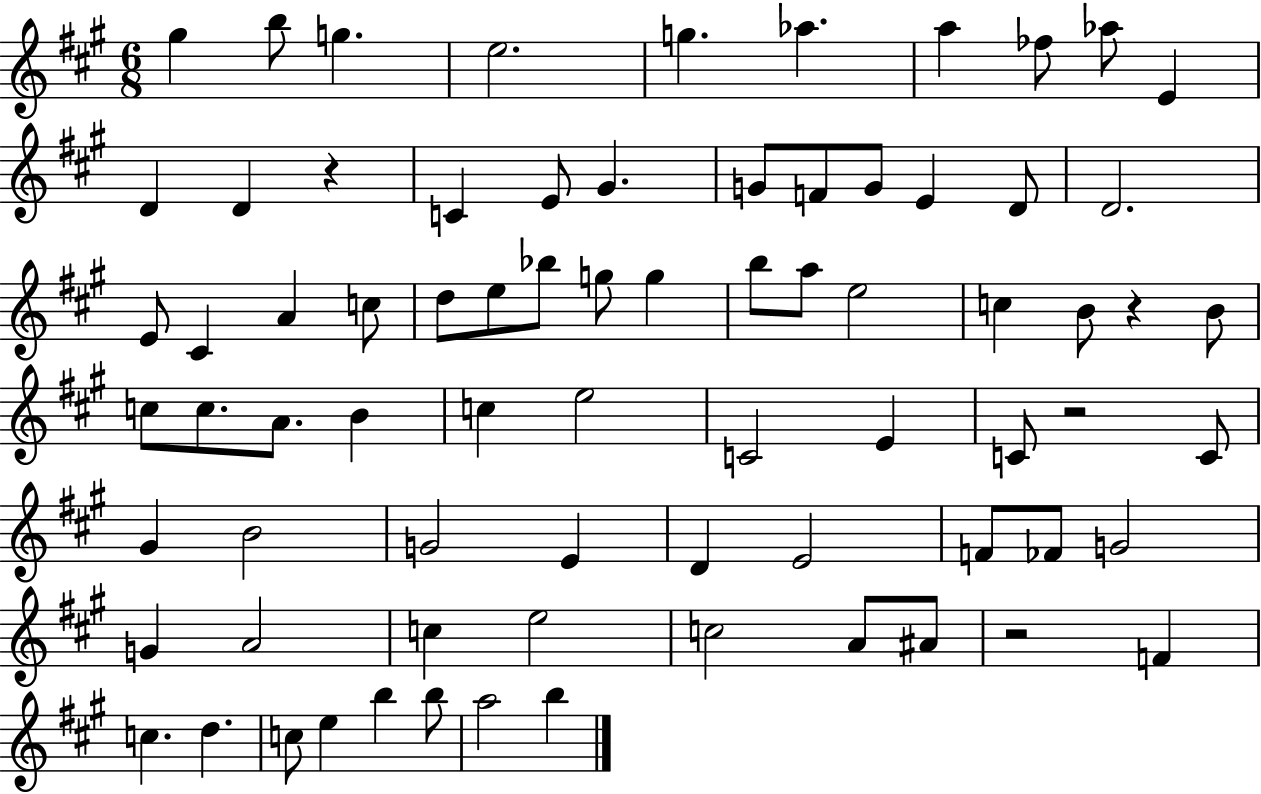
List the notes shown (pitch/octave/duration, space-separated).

G#5/q B5/e G5/q. E5/h. G5/q. Ab5/q. A5/q Fb5/e Ab5/e E4/q D4/q D4/q R/q C4/q E4/e G#4/q. G4/e F4/e G4/e E4/q D4/e D4/h. E4/e C#4/q A4/q C5/e D5/e E5/e Bb5/e G5/e G5/q B5/e A5/e E5/h C5/q B4/e R/q B4/e C5/e C5/e. A4/e. B4/q C5/q E5/h C4/h E4/q C4/e R/h C4/e G#4/q B4/h G4/h E4/q D4/q E4/h F4/e Fb4/e G4/h G4/q A4/h C5/q E5/h C5/h A4/e A#4/e R/h F4/q C5/q. D5/q. C5/e E5/q B5/q B5/e A5/h B5/q